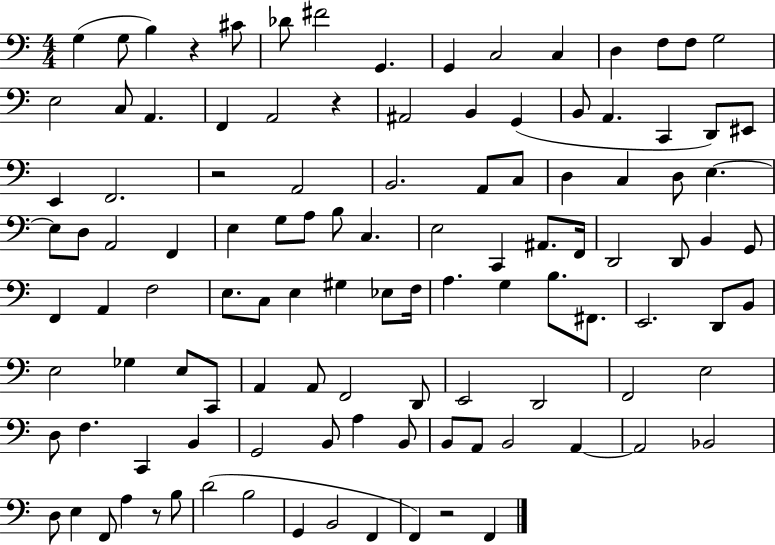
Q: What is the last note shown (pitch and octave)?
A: F2